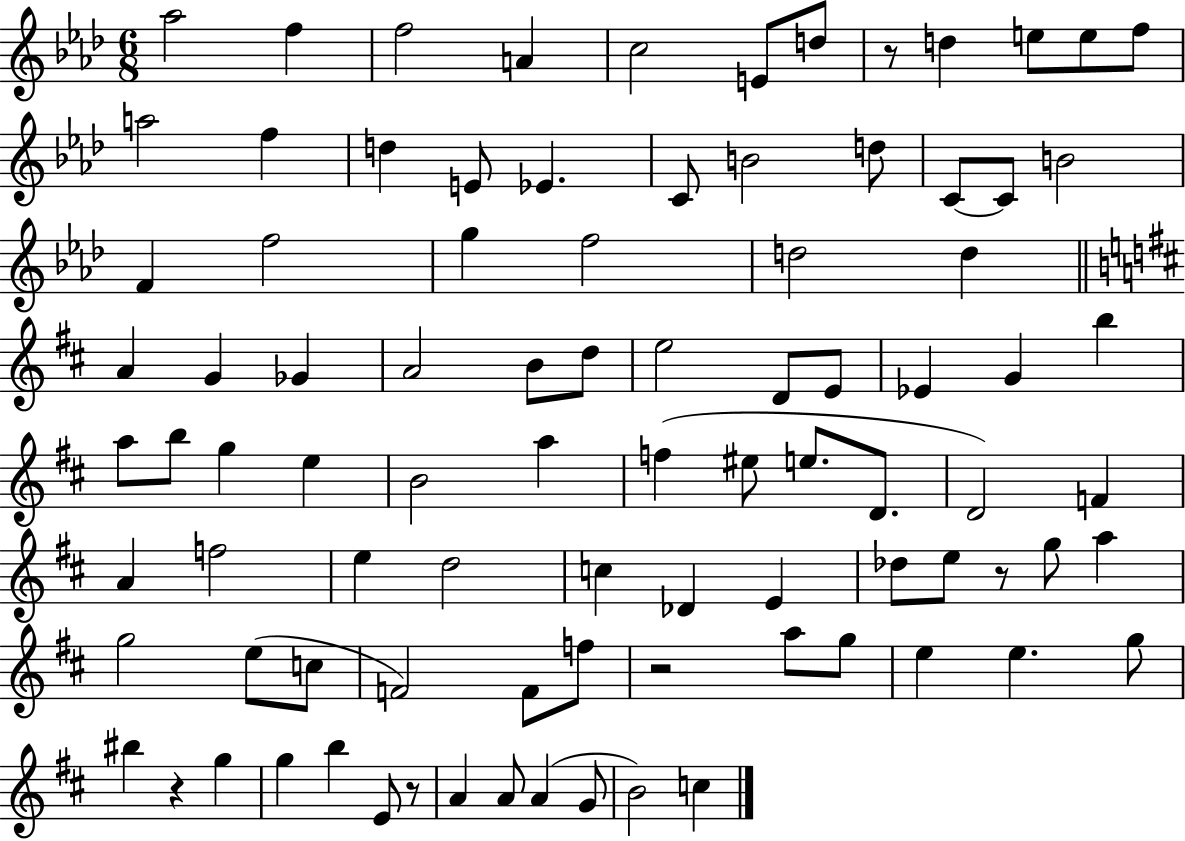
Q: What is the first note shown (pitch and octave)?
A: Ab5